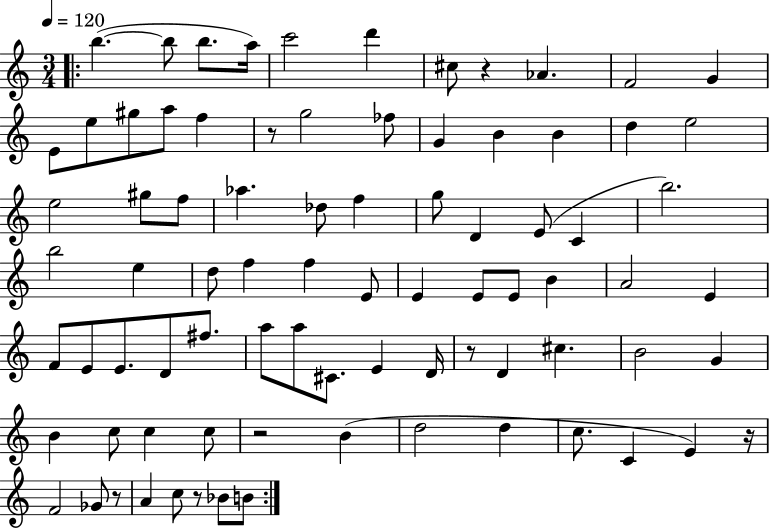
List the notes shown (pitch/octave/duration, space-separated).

B5/q. B5/e B5/e. A5/s C6/h D6/q C#5/e R/q Ab4/q. F4/h G4/q E4/e E5/e G#5/e A5/e F5/q R/e G5/h Fb5/e G4/q B4/q B4/q D5/q E5/h E5/h G#5/e F5/e Ab5/q. Db5/e F5/q G5/e D4/q E4/e C4/q B5/h. B5/h E5/q D5/e F5/q F5/q E4/e E4/q E4/e E4/e B4/q A4/h E4/q F4/e E4/e E4/e. D4/e F#5/e. A5/e A5/e C#4/e. E4/q D4/s R/e D4/q C#5/q. B4/h G4/q B4/q C5/e C5/q C5/e R/h B4/q D5/h D5/q C5/e. C4/q E4/q R/s F4/h Gb4/e R/e A4/q C5/e R/e Bb4/e B4/e